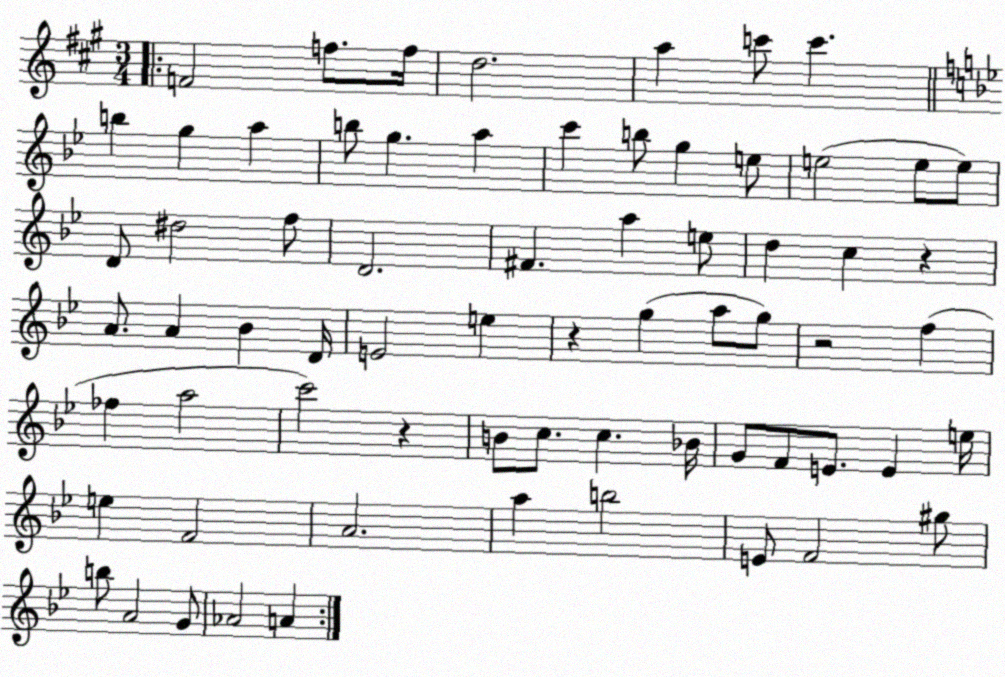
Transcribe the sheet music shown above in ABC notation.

X:1
T:
M:3/4
L:1/8
K:A
|: =F4 =f3/2 =f/2 | d6 | a2 =c' =c'3 ||
K:Gm
=b2 g2 a2 | =b g3 a2 | c'2 =b g2 =e | (=e4 =e =e) |
D ^d4 f | D6 | ^F3 a2 =e | d2 c2 z2 |
A3/2 A2 B2 D/2 | =E4 =e2 | z2 (g2 a g) | z4 (f2 |
_f2 a4 | c'4) z2 | =B c3/2 c3 _B/2 | G F =E3/2 =E2 =e/2 |
=e2 F4 | A6 | a2 =b4 | =E F4 ^g |
=b A4 G | _A4 =A2 :|